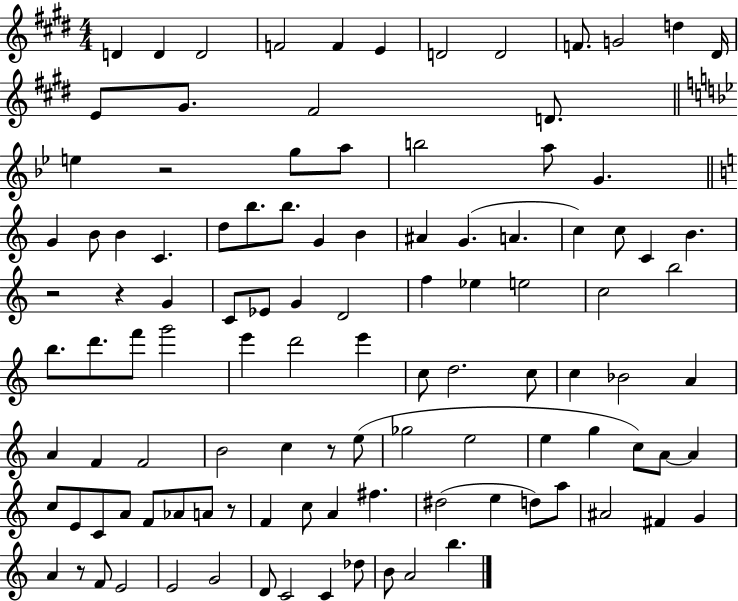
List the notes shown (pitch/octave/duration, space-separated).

D4/q D4/q D4/h F4/h F4/q E4/q D4/h D4/h F4/e. G4/h D5/q D#4/s E4/e G#4/e. F#4/h D4/e. E5/q R/h G5/e A5/e B5/h A5/e G4/q. G4/q B4/e B4/q C4/q. D5/e B5/e. B5/e. G4/q B4/q A#4/q G4/q. A4/q. C5/q C5/e C4/q B4/q. R/h R/q G4/q C4/e Eb4/e G4/q D4/h F5/q Eb5/q E5/h C5/h B5/h B5/e. D6/e. F6/e G6/h E6/q D6/h E6/q C5/e D5/h. C5/e C5/q Bb4/h A4/q A4/q F4/q F4/h B4/h C5/q R/e E5/e Gb5/h E5/h E5/q G5/q C5/e A4/e A4/q C5/e E4/e C4/e A4/e F4/e Ab4/e A4/e R/e F4/q C5/e A4/q F#5/q. D#5/h E5/q D5/e A5/e A#4/h F#4/q G4/q A4/q R/e F4/e E4/h E4/h G4/h D4/e C4/h C4/q Db5/e B4/e A4/h B5/q.